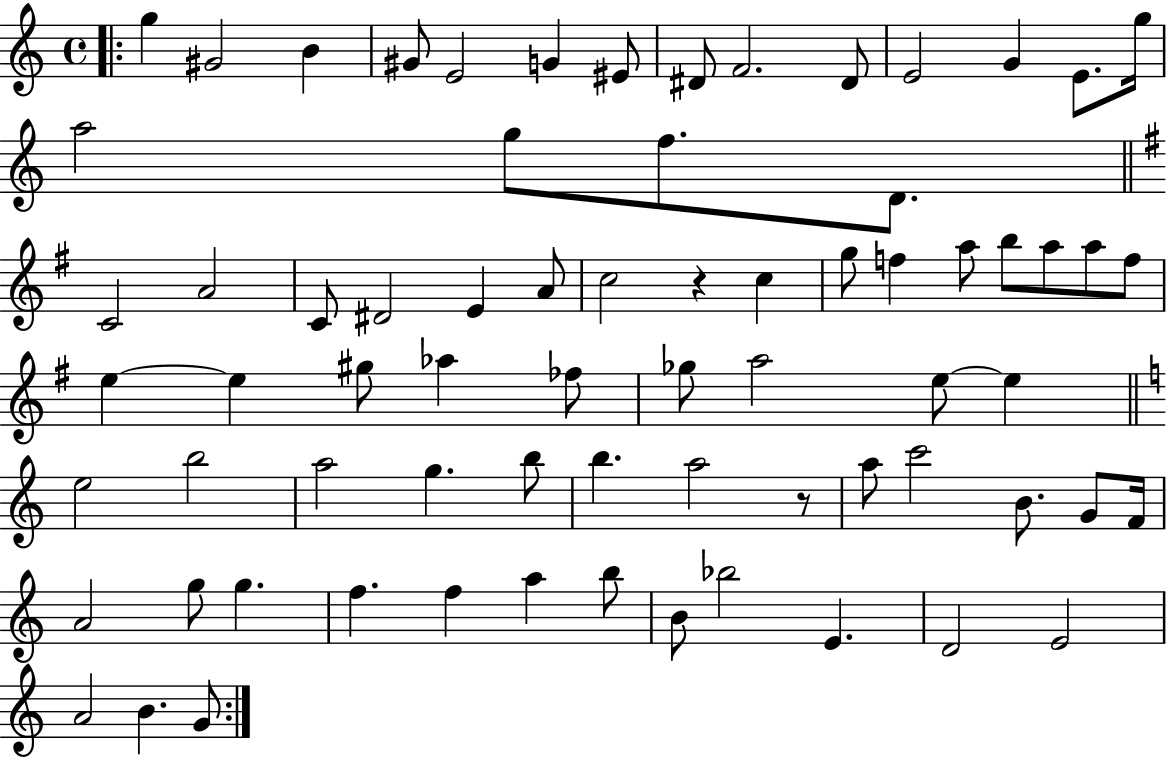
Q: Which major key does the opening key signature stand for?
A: C major